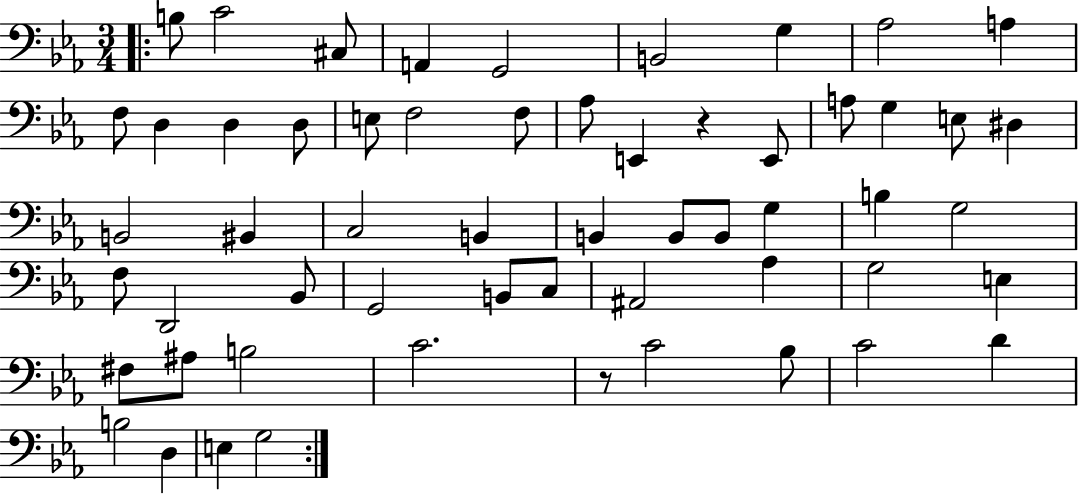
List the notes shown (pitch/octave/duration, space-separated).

B3/e C4/h C#3/e A2/q G2/h B2/h G3/q Ab3/h A3/q F3/e D3/q D3/q D3/e E3/e F3/h F3/e Ab3/e E2/q R/q E2/e A3/e G3/q E3/e D#3/q B2/h B#2/q C3/h B2/q B2/q B2/e B2/e G3/q B3/q G3/h F3/e D2/h Bb2/e G2/h B2/e C3/e A#2/h Ab3/q G3/h E3/q F#3/e A#3/e B3/h C4/h. R/e C4/h Bb3/e C4/h D4/q B3/h D3/q E3/q G3/h